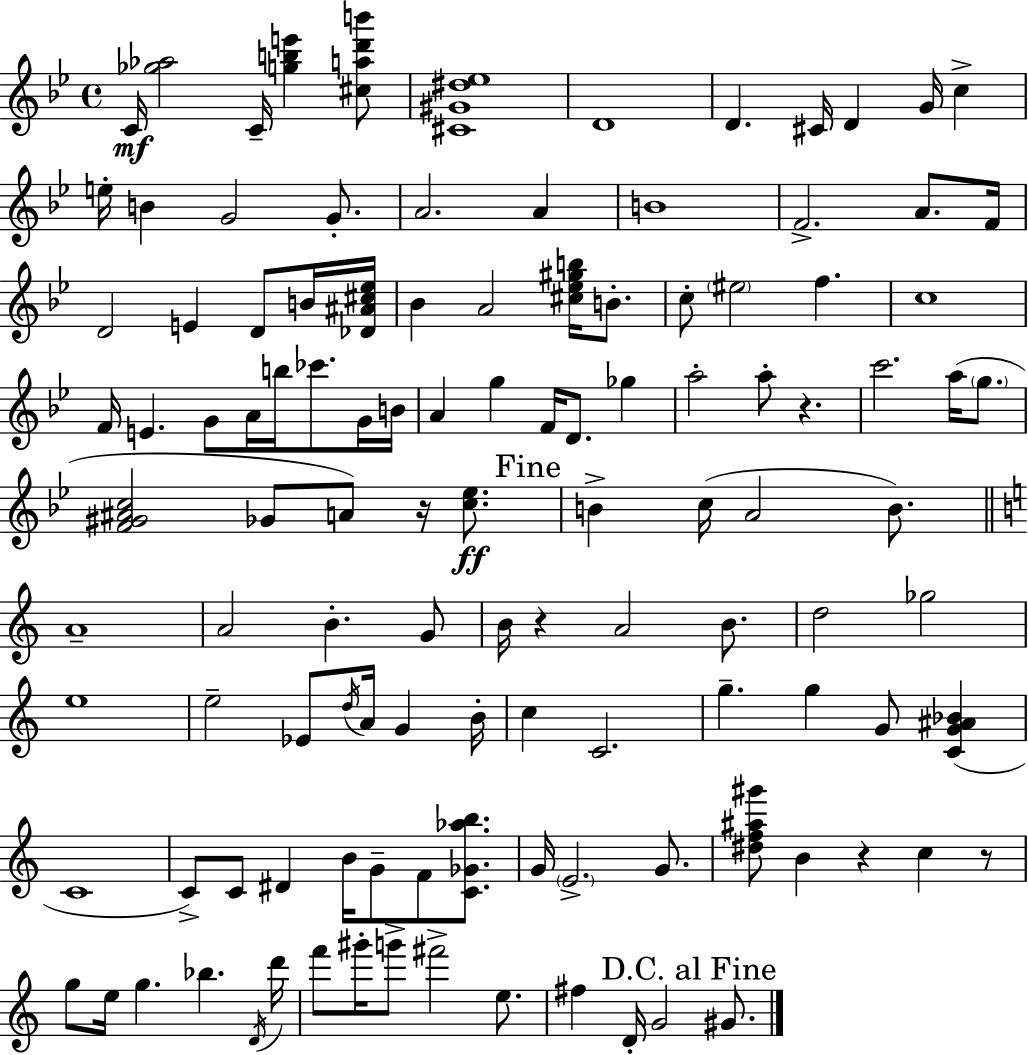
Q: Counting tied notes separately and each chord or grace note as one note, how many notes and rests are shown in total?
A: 117